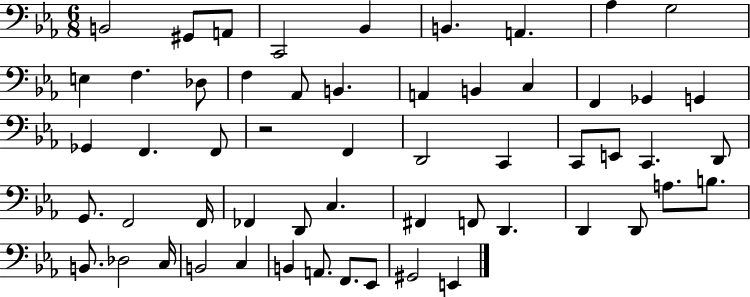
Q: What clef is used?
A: bass